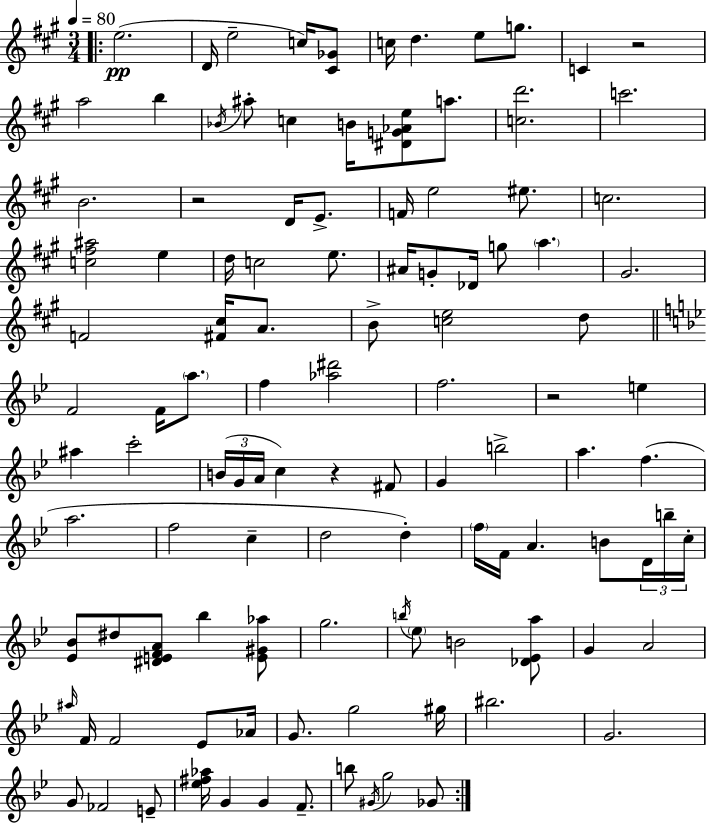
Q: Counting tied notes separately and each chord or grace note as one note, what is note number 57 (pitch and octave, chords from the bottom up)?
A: C5